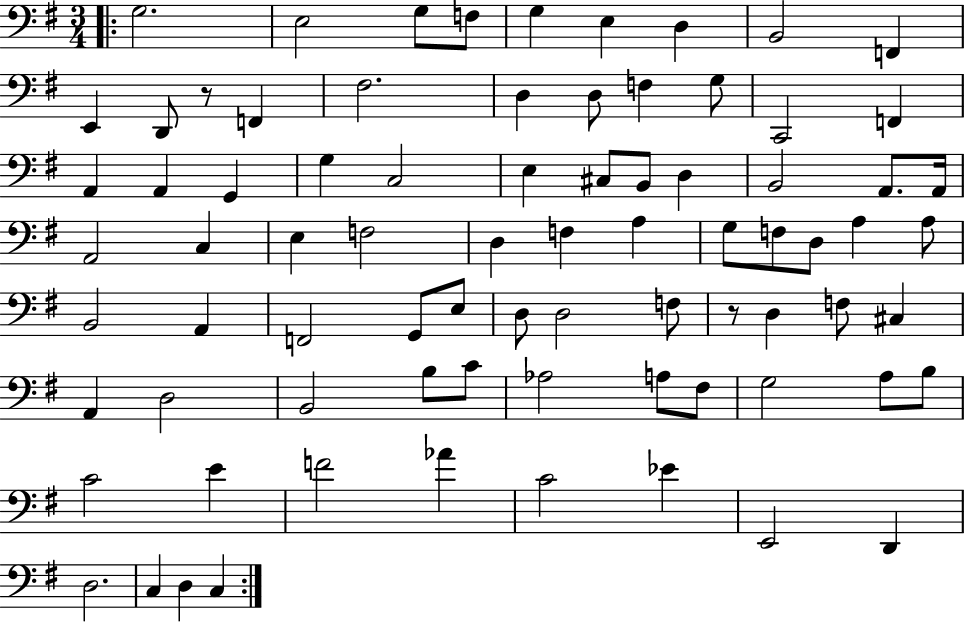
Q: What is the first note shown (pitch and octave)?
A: G3